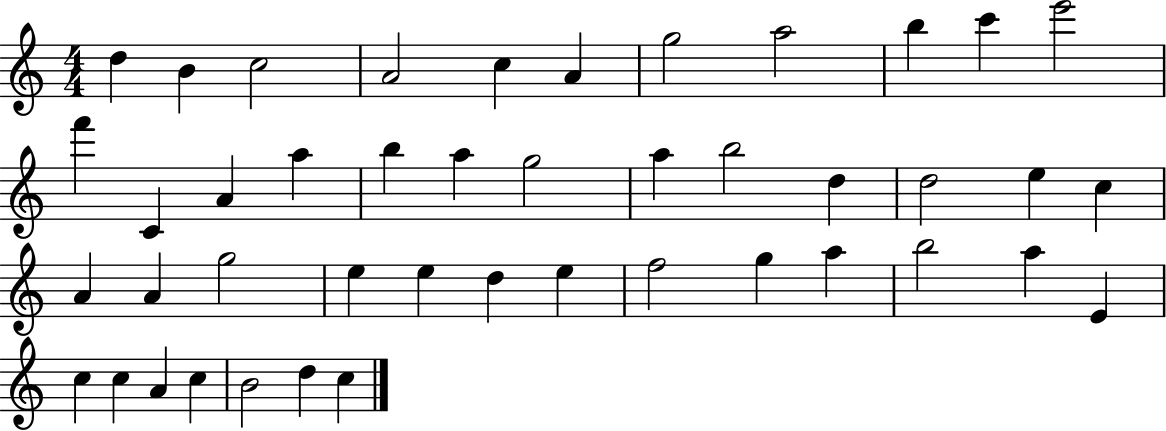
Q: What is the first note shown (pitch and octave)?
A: D5